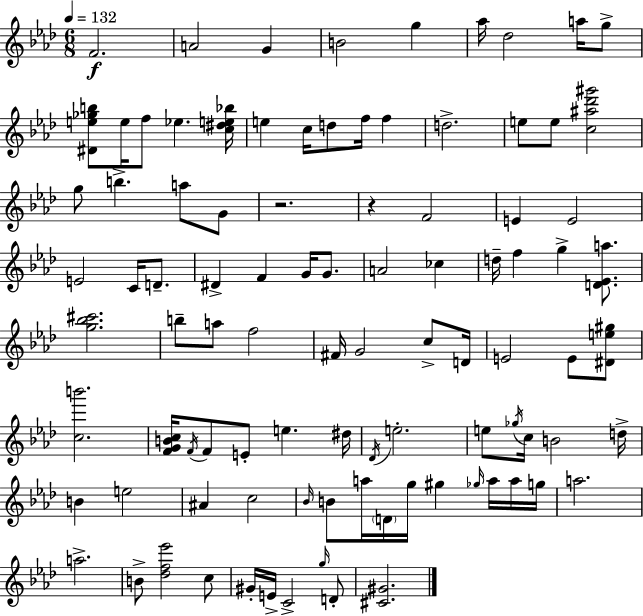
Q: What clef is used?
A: treble